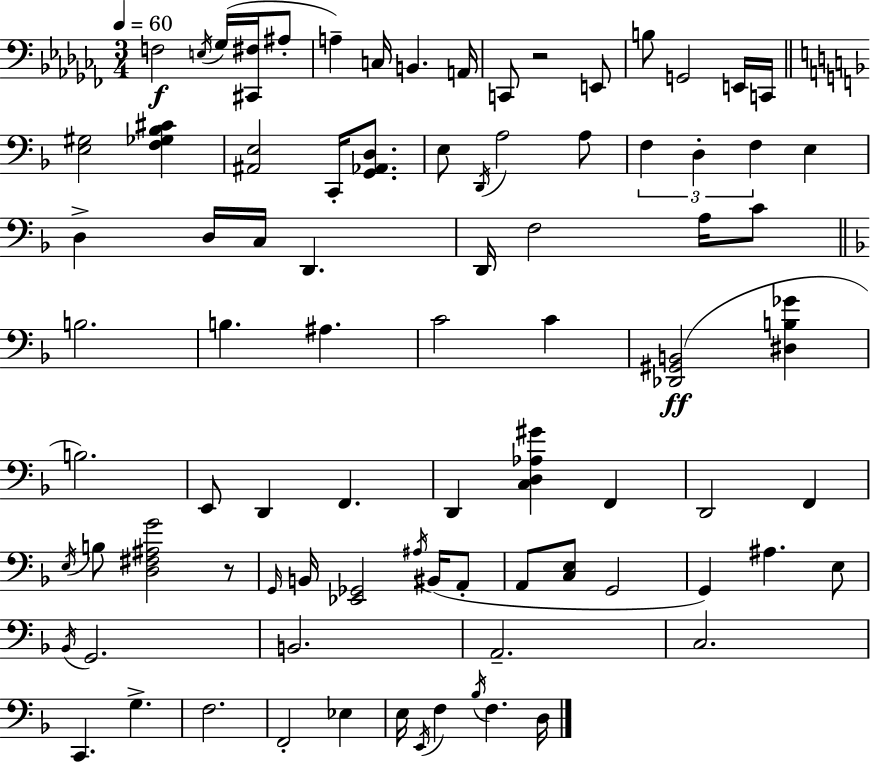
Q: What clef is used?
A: bass